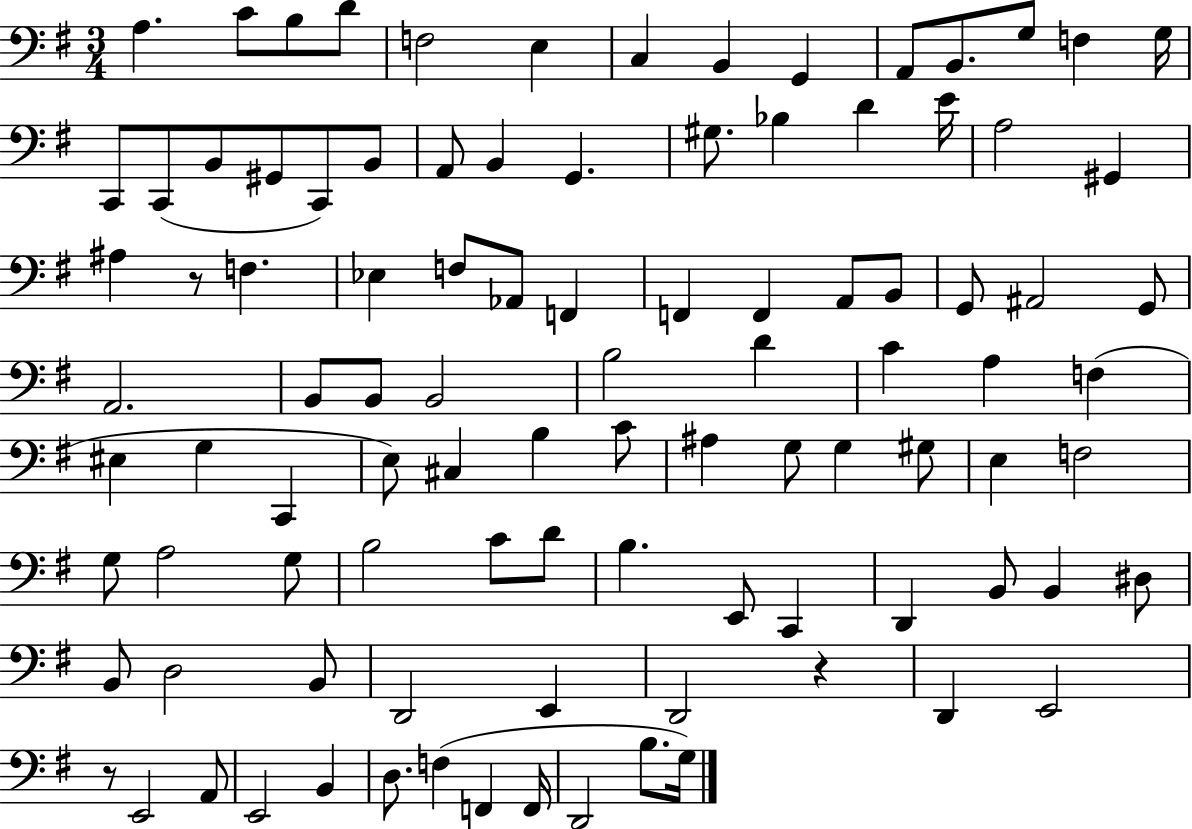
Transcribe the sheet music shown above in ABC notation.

X:1
T:
M:3/4
L:1/8
K:G clef=bass
A,3 C B, D | =F,4 E,2 | C,2 B,,2 G,,2 | A,, B,,3/2 G, =F,2 G,/2 |
C,, (C,, B,, ^G,, C,,) B,, | A,, B,,2 G,,3 | ^G,3/2 _B,2 D2 E/2 | A,4 ^G,,2 |
^A,2 z =F,3 | _E,2 =F, _A,, =F,,2 | =F,,2 =F,,2 A,, B,, | G,, ^A,,4 G,, |
A,,6 | B,, B,, B,,4 | B,4 D2 | C2 A,2 (=F,2 |
^E,2 G,2 C,,2 | E,) ^C,2 B,2 =C | ^A,2 G, G,2 ^G, | E,2 =F,4 |
G, A,4 G, | B,4 C D | B,3 E,, C,,2 | D,,2 B,, B,,2 ^D, |
B,, D,4 B,, | D,,4 E,,2 | D,,4 z2 | D,,2 E,,4 |
z E,,4 A,, | E,,4 B,,2 | D,3/2 (=F,2 =F,,2 =F,,/2 | D,,4 B,3/2 G,/2) |]